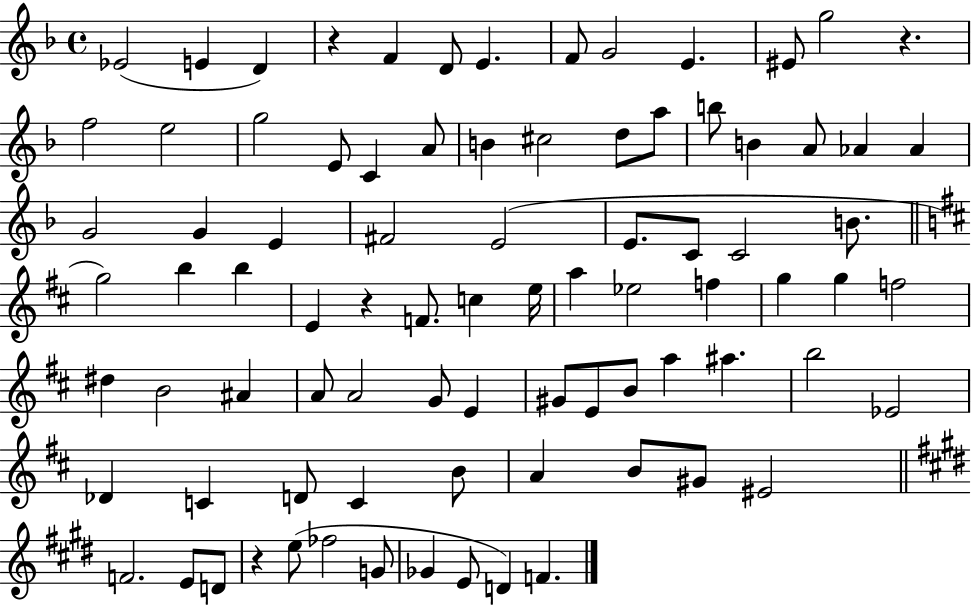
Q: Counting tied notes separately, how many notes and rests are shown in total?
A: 85